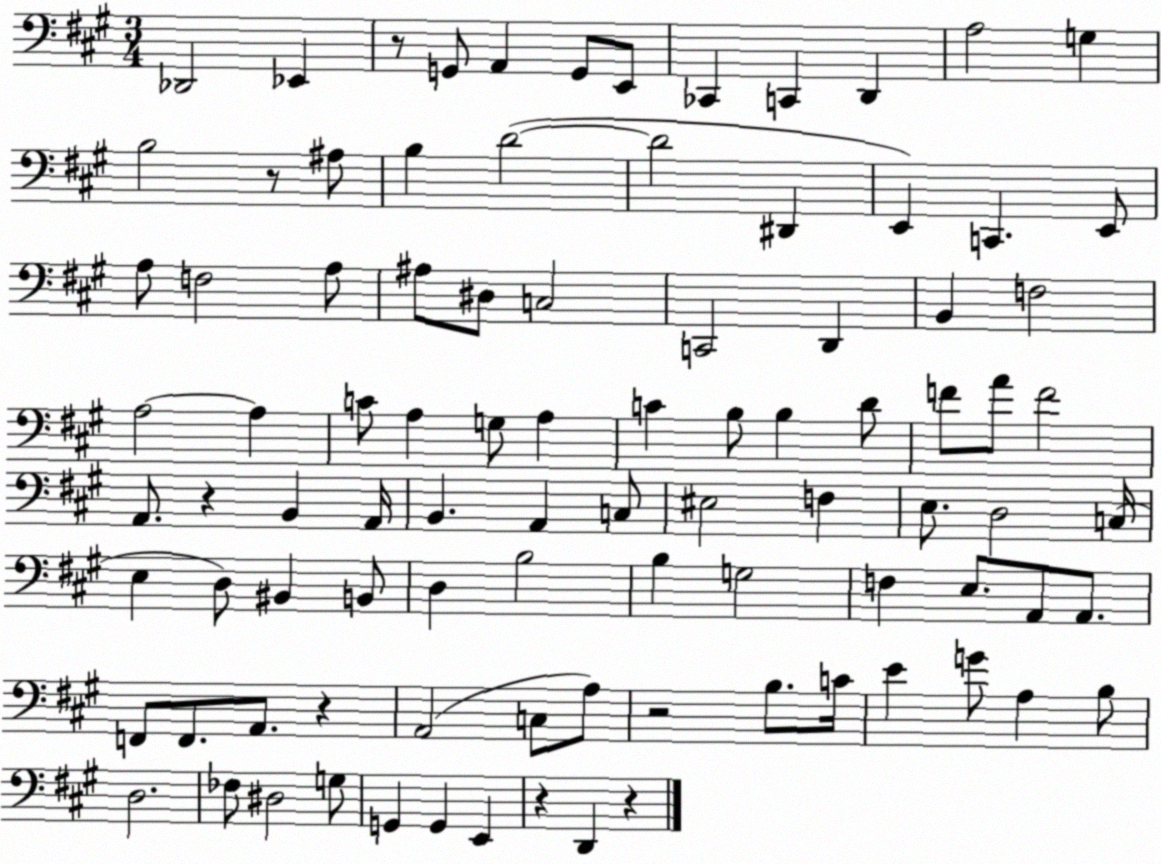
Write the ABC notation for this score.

X:1
T:
M:3/4
L:1/8
K:A clef=bass
_D,,4 _E,,2 | z =G,, A,,2 =G,, E,, | _C,,2 =C,,2 D,,2 | A,4 =G,2 |
B,4 z ^A, | B,2 (D4- | D4 ^D,,2 | E,,2) =C,,3 E,, |
A, =F,4 A, | ^A, ^D, =C,4 | =C,,4 D,,2 | B,,2 =F,4 |
A,4- A,2 | =C A,2 =G, A,2 | =C2 B, B,2 D | =F A =F4 |
A,,3/2 z2 B,,2 A,,/2 | B,,3 A,,2 =C, | ^E,4 =F,2 | E,3/2 D,4 (=C,/2 |
E,2 D,) ^B,,2 =B,, | D,2 B,4 | B,2 =G,4 | =F,2 E,3/2 A,, A,,3/2 |
=F,, =F,,3/2 A,,3/2 z2 | (A,,4 =C, A,) | z4 B,3/2 =C/2 | E2 =G A,2 B, |
D,6 | _F, ^D,4 =G, | =G,,2 =G,,2 E,,2 | z2 D,,2 z2 |]